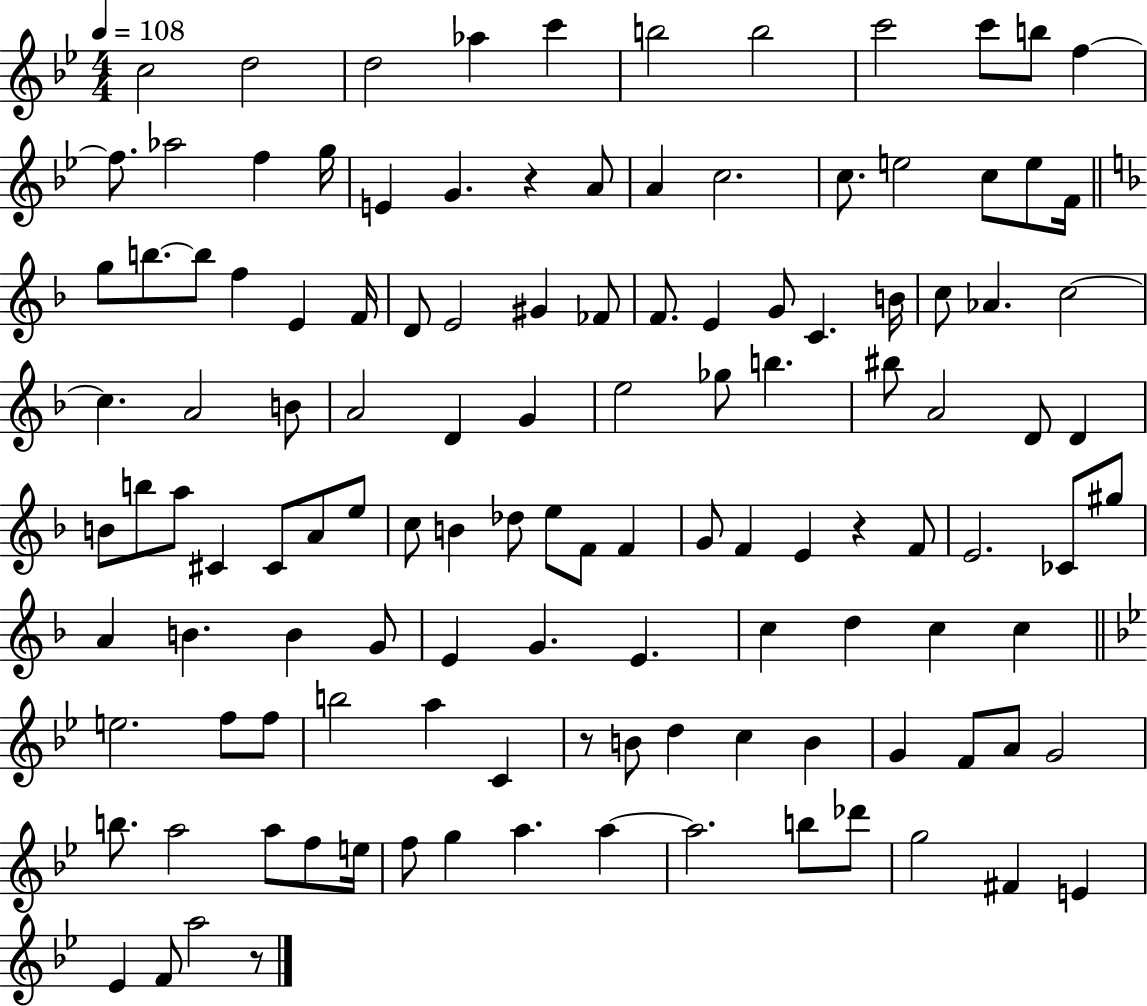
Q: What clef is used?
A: treble